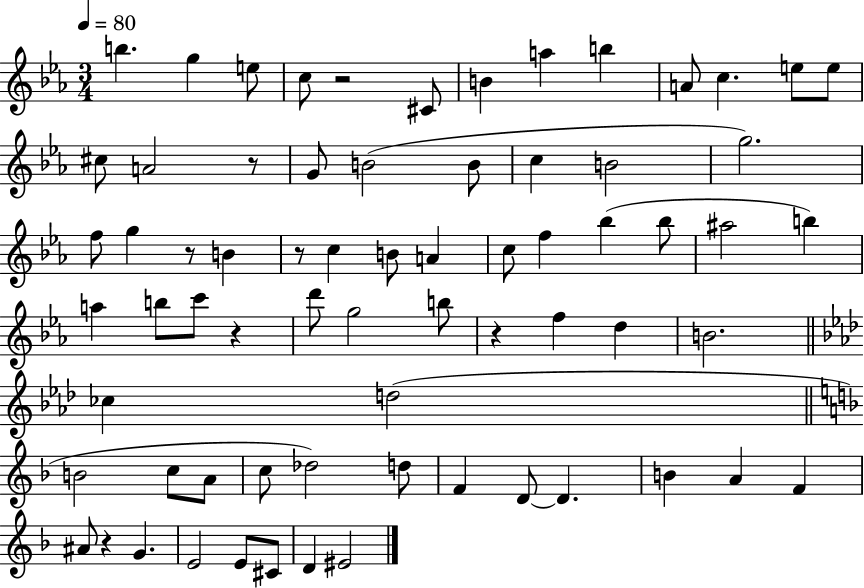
B5/q. G5/q E5/e C5/e R/h C#4/e B4/q A5/q B5/q A4/e C5/q. E5/e E5/e C#5/e A4/h R/e G4/e B4/h B4/e C5/q B4/h G5/h. F5/e G5/q R/e B4/q R/e C5/q B4/e A4/q C5/e F5/q Bb5/q Bb5/e A#5/h B5/q A5/q B5/e C6/e R/q D6/e G5/h B5/e R/q F5/q D5/q B4/h. Cb5/q D5/h B4/h C5/e A4/e C5/e Db5/h D5/e F4/q D4/e D4/q. B4/q A4/q F4/q A#4/e R/q G4/q. E4/h E4/e C#4/e D4/q E#4/h